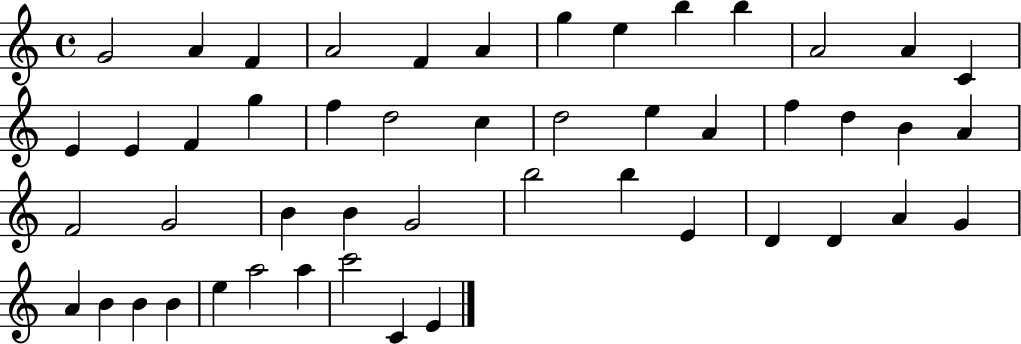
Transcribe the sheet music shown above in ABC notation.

X:1
T:
M:C
L:1/8
K:C
G4 A2 F2 | A4 F2 A2 | g2 e2 b2 b2 | A4 A2 C2 |
E2 E2 F2 g2 | f2 d4 c2 | d4 e2 A2 | f2 d2 B2 A2 |
F4 G4 | B2 B2 G4 | b4 b2 E2 | D2 D2 A2 G2 |
A2 B2 B2 B2 | e2 a4 a2 | c'4 C2 E2 |]